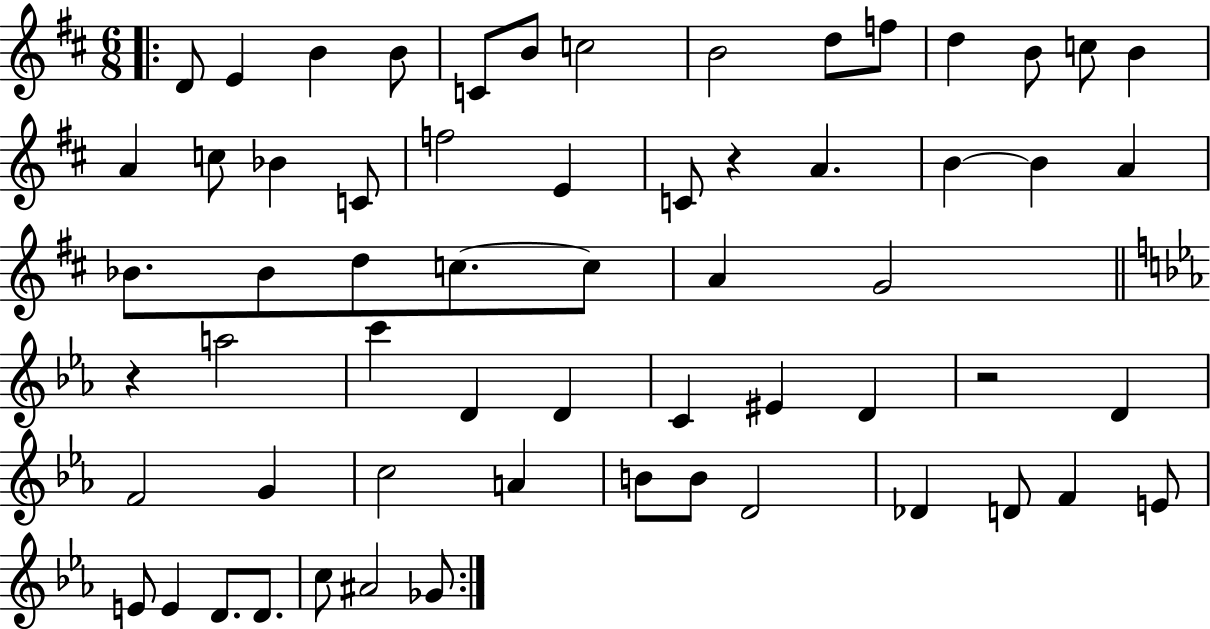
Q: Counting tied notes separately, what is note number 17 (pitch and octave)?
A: Bb4